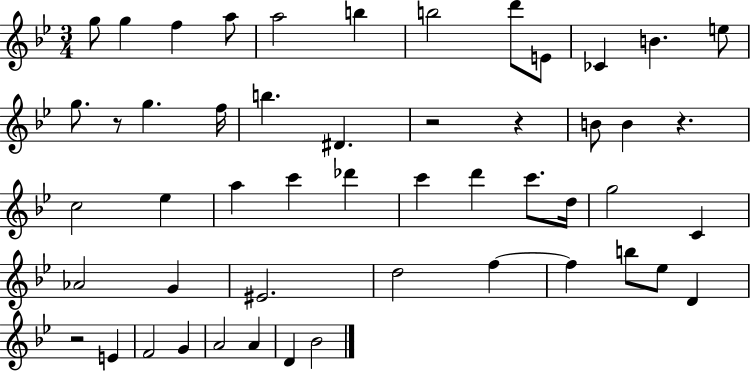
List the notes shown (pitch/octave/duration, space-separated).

G5/e G5/q F5/q A5/e A5/h B5/q B5/h D6/e E4/e Cb4/q B4/q. E5/e G5/e. R/e G5/q. F5/s B5/q. D#4/q. R/h R/q B4/e B4/q R/q. C5/h Eb5/q A5/q C6/q Db6/q C6/q D6/q C6/e. D5/s G5/h C4/q Ab4/h G4/q E#4/h. D5/h F5/q F5/q B5/e Eb5/e D4/q R/h E4/q F4/h G4/q A4/h A4/q D4/q Bb4/h